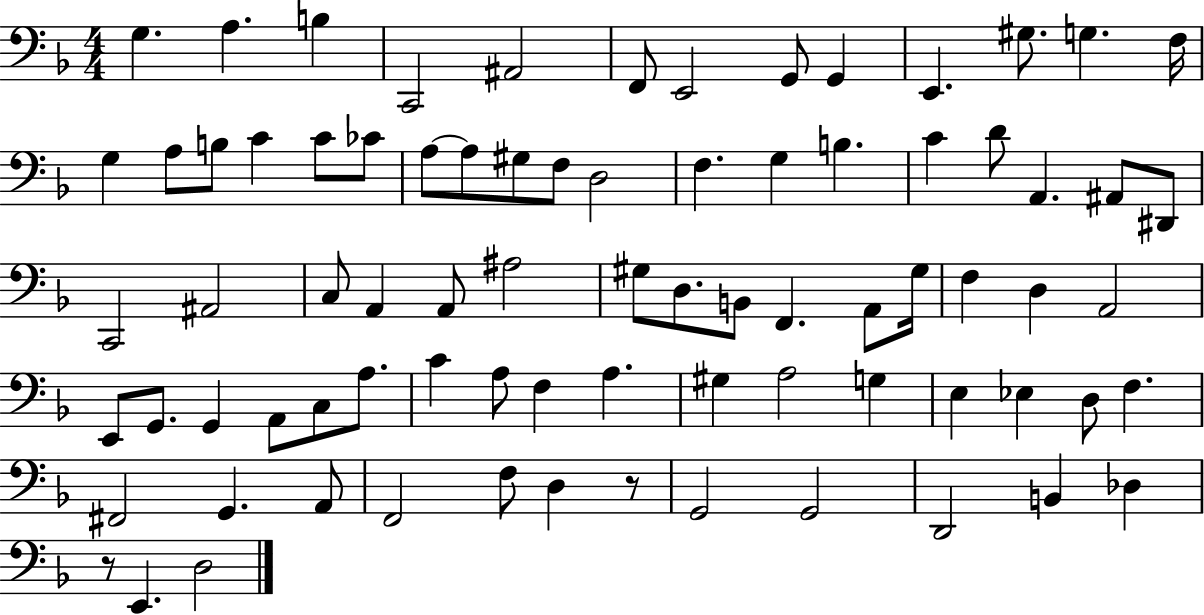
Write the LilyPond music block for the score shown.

{
  \clef bass
  \numericTimeSignature
  \time 4/4
  \key f \major
  g4. a4. b4 | c,2 ais,2 | f,8 e,2 g,8 g,4 | e,4. gis8. g4. f16 | \break g4 a8 b8 c'4 c'8 ces'8 | a8~ a8 gis8 f8 d2 | f4. g4 b4. | c'4 d'8 a,4. ais,8 dis,8 | \break c,2 ais,2 | c8 a,4 a,8 ais2 | gis8 d8. b,8 f,4. a,8 gis16 | f4 d4 a,2 | \break e,8 g,8. g,4 a,8 c8 a8. | c'4 a8 f4 a4. | gis4 a2 g4 | e4 ees4 d8 f4. | \break fis,2 g,4. a,8 | f,2 f8 d4 r8 | g,2 g,2 | d,2 b,4 des4 | \break r8 e,4. d2 | \bar "|."
}